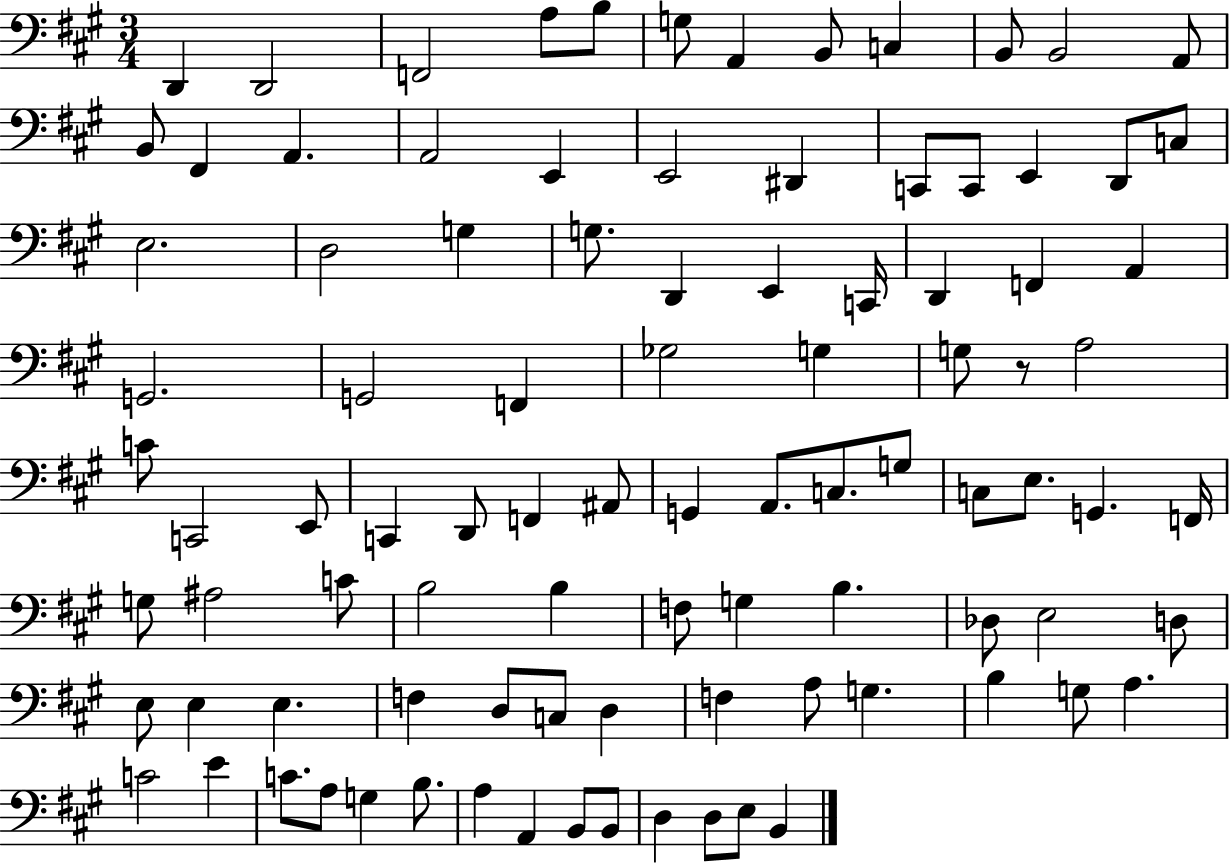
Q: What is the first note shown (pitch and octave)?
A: D2